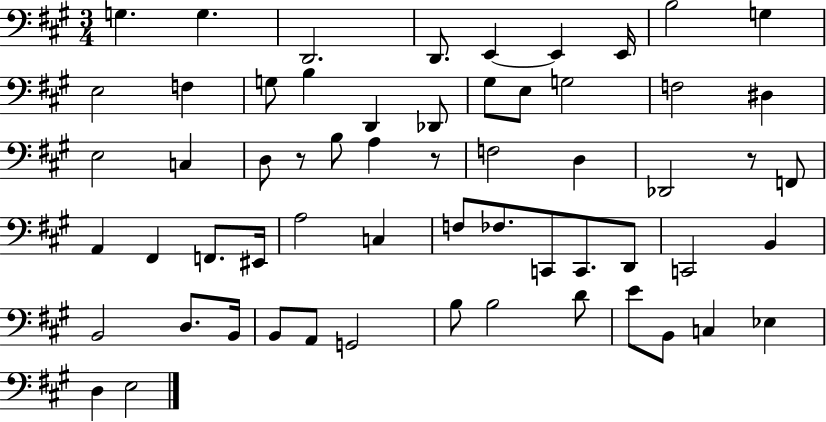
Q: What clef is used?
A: bass